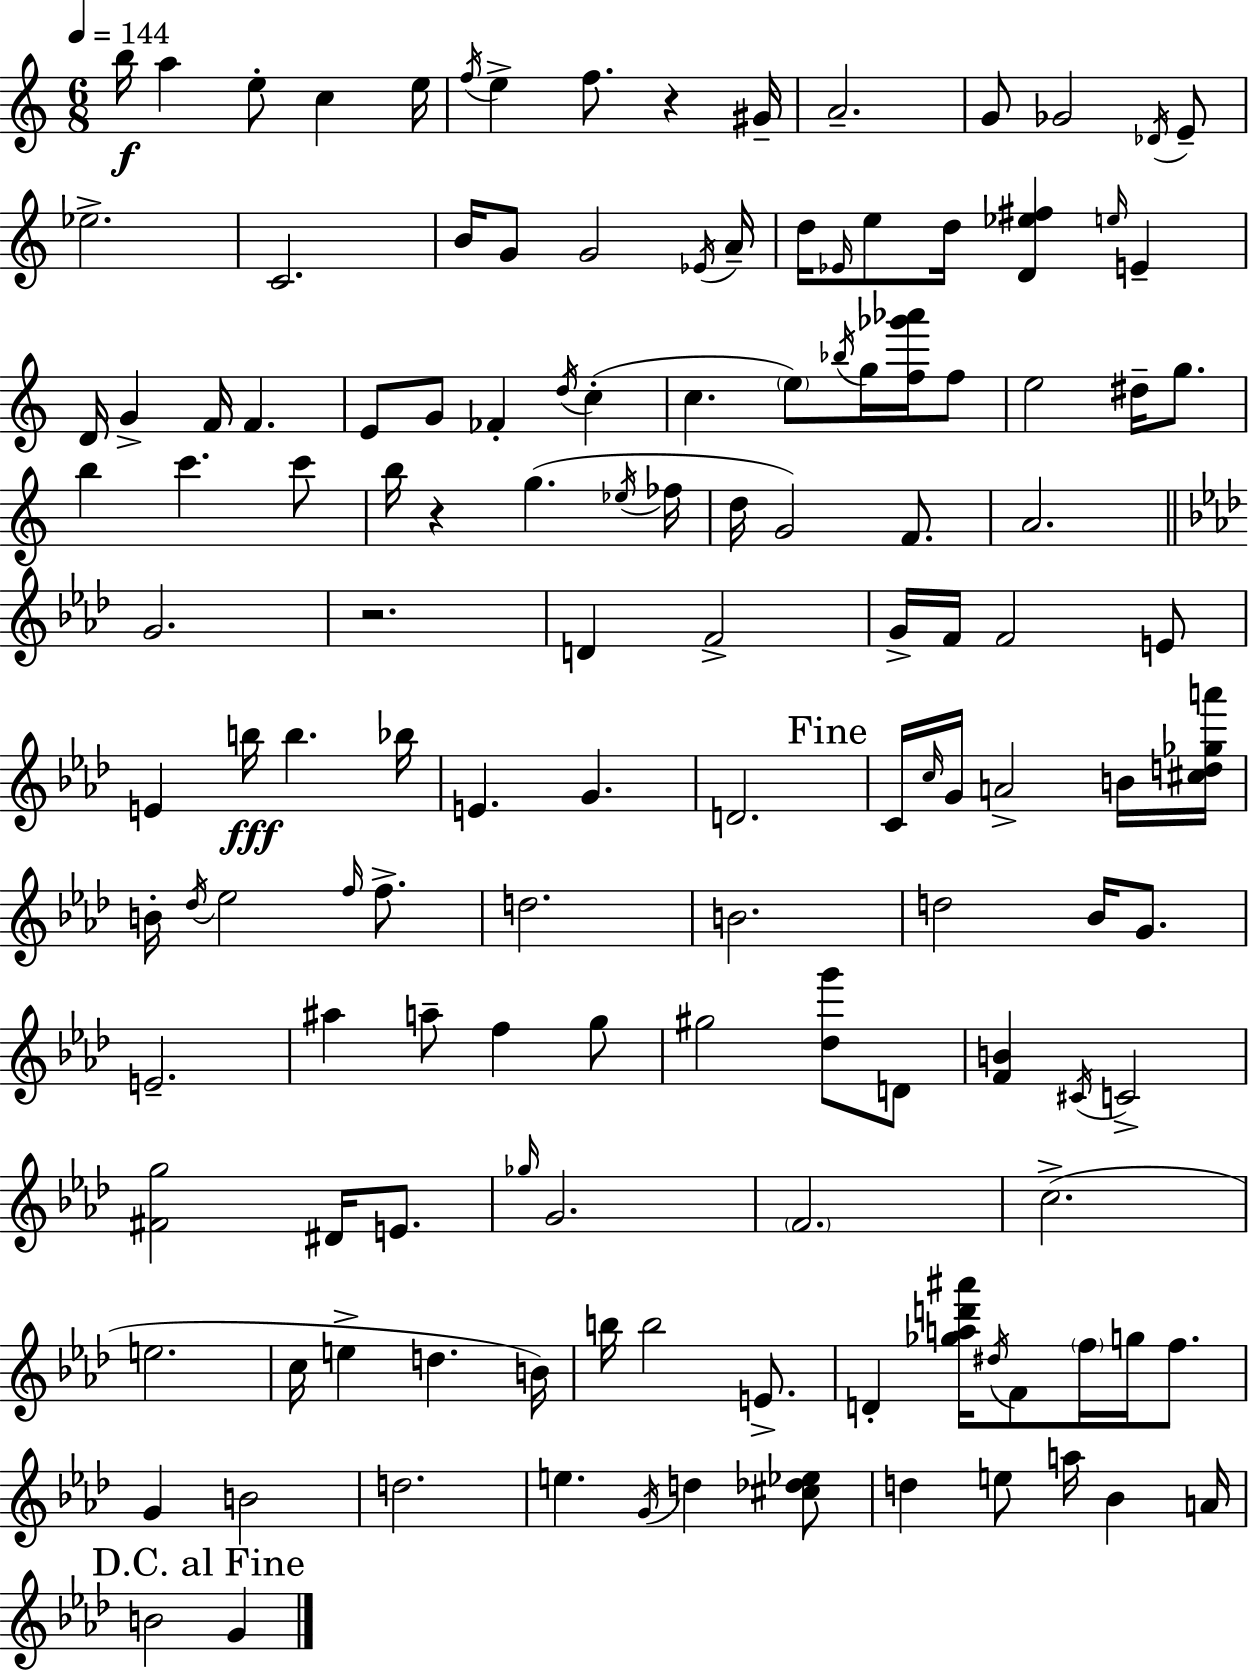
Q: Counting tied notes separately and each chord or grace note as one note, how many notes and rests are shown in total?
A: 137